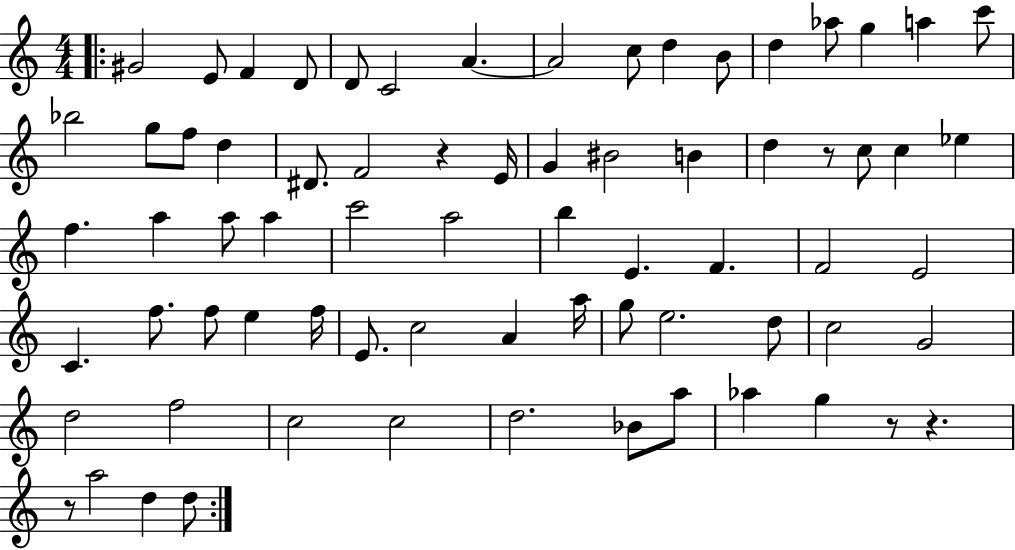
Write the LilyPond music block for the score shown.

{
  \clef treble
  \numericTimeSignature
  \time 4/4
  \key c \major
  \repeat volta 2 { \bar ".|:" gis'2 e'8 f'4 d'8 | d'8 c'2 a'4.~ | a'2 c''8 d''4 b'8 | d''4 aes''8 g''4 a''4 c'''8 | \break bes''2 g''8 f''8 d''4 | dis'8. f'2 r4 e'16 | g'4 bis'2 b'4 | d''4 r8 c''8 c''4 ees''4 | \break f''4. a''4 a''8 a''4 | c'''2 a''2 | b''4 e'4. f'4. | f'2 e'2 | \break c'4. f''8. f''8 e''4 f''16 | e'8. c''2 a'4 a''16 | g''8 e''2. d''8 | c''2 g'2 | \break d''2 f''2 | c''2 c''2 | d''2. bes'8 a''8 | aes''4 g''4 r8 r4. | \break r8 a''2 d''4 d''8 | }
}